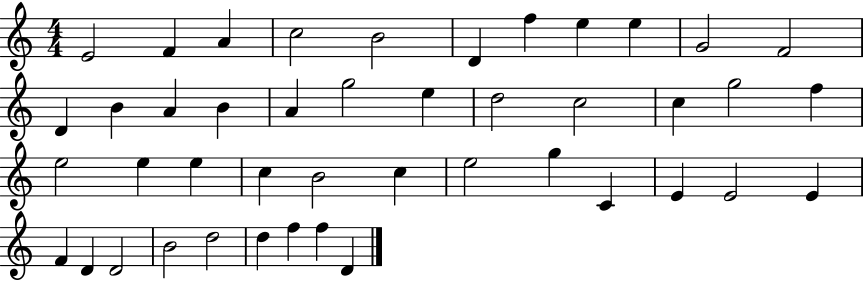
X:1
T:
M:4/4
L:1/8
K:C
E4 F2 A2 | c4 B4 | D2 f2 e2 e2 | G4 F4 |
D2 B2 A2 B2 | A2 g4 e2 | d4 c4 | c2 g4 f2 |
e4 e2 e2 | c2 B4 c2 | e4 g2 C2 | E2 E4 E2 |
F2 D2 D4 | B4 d4 | d2 f2 f2 D2 |]